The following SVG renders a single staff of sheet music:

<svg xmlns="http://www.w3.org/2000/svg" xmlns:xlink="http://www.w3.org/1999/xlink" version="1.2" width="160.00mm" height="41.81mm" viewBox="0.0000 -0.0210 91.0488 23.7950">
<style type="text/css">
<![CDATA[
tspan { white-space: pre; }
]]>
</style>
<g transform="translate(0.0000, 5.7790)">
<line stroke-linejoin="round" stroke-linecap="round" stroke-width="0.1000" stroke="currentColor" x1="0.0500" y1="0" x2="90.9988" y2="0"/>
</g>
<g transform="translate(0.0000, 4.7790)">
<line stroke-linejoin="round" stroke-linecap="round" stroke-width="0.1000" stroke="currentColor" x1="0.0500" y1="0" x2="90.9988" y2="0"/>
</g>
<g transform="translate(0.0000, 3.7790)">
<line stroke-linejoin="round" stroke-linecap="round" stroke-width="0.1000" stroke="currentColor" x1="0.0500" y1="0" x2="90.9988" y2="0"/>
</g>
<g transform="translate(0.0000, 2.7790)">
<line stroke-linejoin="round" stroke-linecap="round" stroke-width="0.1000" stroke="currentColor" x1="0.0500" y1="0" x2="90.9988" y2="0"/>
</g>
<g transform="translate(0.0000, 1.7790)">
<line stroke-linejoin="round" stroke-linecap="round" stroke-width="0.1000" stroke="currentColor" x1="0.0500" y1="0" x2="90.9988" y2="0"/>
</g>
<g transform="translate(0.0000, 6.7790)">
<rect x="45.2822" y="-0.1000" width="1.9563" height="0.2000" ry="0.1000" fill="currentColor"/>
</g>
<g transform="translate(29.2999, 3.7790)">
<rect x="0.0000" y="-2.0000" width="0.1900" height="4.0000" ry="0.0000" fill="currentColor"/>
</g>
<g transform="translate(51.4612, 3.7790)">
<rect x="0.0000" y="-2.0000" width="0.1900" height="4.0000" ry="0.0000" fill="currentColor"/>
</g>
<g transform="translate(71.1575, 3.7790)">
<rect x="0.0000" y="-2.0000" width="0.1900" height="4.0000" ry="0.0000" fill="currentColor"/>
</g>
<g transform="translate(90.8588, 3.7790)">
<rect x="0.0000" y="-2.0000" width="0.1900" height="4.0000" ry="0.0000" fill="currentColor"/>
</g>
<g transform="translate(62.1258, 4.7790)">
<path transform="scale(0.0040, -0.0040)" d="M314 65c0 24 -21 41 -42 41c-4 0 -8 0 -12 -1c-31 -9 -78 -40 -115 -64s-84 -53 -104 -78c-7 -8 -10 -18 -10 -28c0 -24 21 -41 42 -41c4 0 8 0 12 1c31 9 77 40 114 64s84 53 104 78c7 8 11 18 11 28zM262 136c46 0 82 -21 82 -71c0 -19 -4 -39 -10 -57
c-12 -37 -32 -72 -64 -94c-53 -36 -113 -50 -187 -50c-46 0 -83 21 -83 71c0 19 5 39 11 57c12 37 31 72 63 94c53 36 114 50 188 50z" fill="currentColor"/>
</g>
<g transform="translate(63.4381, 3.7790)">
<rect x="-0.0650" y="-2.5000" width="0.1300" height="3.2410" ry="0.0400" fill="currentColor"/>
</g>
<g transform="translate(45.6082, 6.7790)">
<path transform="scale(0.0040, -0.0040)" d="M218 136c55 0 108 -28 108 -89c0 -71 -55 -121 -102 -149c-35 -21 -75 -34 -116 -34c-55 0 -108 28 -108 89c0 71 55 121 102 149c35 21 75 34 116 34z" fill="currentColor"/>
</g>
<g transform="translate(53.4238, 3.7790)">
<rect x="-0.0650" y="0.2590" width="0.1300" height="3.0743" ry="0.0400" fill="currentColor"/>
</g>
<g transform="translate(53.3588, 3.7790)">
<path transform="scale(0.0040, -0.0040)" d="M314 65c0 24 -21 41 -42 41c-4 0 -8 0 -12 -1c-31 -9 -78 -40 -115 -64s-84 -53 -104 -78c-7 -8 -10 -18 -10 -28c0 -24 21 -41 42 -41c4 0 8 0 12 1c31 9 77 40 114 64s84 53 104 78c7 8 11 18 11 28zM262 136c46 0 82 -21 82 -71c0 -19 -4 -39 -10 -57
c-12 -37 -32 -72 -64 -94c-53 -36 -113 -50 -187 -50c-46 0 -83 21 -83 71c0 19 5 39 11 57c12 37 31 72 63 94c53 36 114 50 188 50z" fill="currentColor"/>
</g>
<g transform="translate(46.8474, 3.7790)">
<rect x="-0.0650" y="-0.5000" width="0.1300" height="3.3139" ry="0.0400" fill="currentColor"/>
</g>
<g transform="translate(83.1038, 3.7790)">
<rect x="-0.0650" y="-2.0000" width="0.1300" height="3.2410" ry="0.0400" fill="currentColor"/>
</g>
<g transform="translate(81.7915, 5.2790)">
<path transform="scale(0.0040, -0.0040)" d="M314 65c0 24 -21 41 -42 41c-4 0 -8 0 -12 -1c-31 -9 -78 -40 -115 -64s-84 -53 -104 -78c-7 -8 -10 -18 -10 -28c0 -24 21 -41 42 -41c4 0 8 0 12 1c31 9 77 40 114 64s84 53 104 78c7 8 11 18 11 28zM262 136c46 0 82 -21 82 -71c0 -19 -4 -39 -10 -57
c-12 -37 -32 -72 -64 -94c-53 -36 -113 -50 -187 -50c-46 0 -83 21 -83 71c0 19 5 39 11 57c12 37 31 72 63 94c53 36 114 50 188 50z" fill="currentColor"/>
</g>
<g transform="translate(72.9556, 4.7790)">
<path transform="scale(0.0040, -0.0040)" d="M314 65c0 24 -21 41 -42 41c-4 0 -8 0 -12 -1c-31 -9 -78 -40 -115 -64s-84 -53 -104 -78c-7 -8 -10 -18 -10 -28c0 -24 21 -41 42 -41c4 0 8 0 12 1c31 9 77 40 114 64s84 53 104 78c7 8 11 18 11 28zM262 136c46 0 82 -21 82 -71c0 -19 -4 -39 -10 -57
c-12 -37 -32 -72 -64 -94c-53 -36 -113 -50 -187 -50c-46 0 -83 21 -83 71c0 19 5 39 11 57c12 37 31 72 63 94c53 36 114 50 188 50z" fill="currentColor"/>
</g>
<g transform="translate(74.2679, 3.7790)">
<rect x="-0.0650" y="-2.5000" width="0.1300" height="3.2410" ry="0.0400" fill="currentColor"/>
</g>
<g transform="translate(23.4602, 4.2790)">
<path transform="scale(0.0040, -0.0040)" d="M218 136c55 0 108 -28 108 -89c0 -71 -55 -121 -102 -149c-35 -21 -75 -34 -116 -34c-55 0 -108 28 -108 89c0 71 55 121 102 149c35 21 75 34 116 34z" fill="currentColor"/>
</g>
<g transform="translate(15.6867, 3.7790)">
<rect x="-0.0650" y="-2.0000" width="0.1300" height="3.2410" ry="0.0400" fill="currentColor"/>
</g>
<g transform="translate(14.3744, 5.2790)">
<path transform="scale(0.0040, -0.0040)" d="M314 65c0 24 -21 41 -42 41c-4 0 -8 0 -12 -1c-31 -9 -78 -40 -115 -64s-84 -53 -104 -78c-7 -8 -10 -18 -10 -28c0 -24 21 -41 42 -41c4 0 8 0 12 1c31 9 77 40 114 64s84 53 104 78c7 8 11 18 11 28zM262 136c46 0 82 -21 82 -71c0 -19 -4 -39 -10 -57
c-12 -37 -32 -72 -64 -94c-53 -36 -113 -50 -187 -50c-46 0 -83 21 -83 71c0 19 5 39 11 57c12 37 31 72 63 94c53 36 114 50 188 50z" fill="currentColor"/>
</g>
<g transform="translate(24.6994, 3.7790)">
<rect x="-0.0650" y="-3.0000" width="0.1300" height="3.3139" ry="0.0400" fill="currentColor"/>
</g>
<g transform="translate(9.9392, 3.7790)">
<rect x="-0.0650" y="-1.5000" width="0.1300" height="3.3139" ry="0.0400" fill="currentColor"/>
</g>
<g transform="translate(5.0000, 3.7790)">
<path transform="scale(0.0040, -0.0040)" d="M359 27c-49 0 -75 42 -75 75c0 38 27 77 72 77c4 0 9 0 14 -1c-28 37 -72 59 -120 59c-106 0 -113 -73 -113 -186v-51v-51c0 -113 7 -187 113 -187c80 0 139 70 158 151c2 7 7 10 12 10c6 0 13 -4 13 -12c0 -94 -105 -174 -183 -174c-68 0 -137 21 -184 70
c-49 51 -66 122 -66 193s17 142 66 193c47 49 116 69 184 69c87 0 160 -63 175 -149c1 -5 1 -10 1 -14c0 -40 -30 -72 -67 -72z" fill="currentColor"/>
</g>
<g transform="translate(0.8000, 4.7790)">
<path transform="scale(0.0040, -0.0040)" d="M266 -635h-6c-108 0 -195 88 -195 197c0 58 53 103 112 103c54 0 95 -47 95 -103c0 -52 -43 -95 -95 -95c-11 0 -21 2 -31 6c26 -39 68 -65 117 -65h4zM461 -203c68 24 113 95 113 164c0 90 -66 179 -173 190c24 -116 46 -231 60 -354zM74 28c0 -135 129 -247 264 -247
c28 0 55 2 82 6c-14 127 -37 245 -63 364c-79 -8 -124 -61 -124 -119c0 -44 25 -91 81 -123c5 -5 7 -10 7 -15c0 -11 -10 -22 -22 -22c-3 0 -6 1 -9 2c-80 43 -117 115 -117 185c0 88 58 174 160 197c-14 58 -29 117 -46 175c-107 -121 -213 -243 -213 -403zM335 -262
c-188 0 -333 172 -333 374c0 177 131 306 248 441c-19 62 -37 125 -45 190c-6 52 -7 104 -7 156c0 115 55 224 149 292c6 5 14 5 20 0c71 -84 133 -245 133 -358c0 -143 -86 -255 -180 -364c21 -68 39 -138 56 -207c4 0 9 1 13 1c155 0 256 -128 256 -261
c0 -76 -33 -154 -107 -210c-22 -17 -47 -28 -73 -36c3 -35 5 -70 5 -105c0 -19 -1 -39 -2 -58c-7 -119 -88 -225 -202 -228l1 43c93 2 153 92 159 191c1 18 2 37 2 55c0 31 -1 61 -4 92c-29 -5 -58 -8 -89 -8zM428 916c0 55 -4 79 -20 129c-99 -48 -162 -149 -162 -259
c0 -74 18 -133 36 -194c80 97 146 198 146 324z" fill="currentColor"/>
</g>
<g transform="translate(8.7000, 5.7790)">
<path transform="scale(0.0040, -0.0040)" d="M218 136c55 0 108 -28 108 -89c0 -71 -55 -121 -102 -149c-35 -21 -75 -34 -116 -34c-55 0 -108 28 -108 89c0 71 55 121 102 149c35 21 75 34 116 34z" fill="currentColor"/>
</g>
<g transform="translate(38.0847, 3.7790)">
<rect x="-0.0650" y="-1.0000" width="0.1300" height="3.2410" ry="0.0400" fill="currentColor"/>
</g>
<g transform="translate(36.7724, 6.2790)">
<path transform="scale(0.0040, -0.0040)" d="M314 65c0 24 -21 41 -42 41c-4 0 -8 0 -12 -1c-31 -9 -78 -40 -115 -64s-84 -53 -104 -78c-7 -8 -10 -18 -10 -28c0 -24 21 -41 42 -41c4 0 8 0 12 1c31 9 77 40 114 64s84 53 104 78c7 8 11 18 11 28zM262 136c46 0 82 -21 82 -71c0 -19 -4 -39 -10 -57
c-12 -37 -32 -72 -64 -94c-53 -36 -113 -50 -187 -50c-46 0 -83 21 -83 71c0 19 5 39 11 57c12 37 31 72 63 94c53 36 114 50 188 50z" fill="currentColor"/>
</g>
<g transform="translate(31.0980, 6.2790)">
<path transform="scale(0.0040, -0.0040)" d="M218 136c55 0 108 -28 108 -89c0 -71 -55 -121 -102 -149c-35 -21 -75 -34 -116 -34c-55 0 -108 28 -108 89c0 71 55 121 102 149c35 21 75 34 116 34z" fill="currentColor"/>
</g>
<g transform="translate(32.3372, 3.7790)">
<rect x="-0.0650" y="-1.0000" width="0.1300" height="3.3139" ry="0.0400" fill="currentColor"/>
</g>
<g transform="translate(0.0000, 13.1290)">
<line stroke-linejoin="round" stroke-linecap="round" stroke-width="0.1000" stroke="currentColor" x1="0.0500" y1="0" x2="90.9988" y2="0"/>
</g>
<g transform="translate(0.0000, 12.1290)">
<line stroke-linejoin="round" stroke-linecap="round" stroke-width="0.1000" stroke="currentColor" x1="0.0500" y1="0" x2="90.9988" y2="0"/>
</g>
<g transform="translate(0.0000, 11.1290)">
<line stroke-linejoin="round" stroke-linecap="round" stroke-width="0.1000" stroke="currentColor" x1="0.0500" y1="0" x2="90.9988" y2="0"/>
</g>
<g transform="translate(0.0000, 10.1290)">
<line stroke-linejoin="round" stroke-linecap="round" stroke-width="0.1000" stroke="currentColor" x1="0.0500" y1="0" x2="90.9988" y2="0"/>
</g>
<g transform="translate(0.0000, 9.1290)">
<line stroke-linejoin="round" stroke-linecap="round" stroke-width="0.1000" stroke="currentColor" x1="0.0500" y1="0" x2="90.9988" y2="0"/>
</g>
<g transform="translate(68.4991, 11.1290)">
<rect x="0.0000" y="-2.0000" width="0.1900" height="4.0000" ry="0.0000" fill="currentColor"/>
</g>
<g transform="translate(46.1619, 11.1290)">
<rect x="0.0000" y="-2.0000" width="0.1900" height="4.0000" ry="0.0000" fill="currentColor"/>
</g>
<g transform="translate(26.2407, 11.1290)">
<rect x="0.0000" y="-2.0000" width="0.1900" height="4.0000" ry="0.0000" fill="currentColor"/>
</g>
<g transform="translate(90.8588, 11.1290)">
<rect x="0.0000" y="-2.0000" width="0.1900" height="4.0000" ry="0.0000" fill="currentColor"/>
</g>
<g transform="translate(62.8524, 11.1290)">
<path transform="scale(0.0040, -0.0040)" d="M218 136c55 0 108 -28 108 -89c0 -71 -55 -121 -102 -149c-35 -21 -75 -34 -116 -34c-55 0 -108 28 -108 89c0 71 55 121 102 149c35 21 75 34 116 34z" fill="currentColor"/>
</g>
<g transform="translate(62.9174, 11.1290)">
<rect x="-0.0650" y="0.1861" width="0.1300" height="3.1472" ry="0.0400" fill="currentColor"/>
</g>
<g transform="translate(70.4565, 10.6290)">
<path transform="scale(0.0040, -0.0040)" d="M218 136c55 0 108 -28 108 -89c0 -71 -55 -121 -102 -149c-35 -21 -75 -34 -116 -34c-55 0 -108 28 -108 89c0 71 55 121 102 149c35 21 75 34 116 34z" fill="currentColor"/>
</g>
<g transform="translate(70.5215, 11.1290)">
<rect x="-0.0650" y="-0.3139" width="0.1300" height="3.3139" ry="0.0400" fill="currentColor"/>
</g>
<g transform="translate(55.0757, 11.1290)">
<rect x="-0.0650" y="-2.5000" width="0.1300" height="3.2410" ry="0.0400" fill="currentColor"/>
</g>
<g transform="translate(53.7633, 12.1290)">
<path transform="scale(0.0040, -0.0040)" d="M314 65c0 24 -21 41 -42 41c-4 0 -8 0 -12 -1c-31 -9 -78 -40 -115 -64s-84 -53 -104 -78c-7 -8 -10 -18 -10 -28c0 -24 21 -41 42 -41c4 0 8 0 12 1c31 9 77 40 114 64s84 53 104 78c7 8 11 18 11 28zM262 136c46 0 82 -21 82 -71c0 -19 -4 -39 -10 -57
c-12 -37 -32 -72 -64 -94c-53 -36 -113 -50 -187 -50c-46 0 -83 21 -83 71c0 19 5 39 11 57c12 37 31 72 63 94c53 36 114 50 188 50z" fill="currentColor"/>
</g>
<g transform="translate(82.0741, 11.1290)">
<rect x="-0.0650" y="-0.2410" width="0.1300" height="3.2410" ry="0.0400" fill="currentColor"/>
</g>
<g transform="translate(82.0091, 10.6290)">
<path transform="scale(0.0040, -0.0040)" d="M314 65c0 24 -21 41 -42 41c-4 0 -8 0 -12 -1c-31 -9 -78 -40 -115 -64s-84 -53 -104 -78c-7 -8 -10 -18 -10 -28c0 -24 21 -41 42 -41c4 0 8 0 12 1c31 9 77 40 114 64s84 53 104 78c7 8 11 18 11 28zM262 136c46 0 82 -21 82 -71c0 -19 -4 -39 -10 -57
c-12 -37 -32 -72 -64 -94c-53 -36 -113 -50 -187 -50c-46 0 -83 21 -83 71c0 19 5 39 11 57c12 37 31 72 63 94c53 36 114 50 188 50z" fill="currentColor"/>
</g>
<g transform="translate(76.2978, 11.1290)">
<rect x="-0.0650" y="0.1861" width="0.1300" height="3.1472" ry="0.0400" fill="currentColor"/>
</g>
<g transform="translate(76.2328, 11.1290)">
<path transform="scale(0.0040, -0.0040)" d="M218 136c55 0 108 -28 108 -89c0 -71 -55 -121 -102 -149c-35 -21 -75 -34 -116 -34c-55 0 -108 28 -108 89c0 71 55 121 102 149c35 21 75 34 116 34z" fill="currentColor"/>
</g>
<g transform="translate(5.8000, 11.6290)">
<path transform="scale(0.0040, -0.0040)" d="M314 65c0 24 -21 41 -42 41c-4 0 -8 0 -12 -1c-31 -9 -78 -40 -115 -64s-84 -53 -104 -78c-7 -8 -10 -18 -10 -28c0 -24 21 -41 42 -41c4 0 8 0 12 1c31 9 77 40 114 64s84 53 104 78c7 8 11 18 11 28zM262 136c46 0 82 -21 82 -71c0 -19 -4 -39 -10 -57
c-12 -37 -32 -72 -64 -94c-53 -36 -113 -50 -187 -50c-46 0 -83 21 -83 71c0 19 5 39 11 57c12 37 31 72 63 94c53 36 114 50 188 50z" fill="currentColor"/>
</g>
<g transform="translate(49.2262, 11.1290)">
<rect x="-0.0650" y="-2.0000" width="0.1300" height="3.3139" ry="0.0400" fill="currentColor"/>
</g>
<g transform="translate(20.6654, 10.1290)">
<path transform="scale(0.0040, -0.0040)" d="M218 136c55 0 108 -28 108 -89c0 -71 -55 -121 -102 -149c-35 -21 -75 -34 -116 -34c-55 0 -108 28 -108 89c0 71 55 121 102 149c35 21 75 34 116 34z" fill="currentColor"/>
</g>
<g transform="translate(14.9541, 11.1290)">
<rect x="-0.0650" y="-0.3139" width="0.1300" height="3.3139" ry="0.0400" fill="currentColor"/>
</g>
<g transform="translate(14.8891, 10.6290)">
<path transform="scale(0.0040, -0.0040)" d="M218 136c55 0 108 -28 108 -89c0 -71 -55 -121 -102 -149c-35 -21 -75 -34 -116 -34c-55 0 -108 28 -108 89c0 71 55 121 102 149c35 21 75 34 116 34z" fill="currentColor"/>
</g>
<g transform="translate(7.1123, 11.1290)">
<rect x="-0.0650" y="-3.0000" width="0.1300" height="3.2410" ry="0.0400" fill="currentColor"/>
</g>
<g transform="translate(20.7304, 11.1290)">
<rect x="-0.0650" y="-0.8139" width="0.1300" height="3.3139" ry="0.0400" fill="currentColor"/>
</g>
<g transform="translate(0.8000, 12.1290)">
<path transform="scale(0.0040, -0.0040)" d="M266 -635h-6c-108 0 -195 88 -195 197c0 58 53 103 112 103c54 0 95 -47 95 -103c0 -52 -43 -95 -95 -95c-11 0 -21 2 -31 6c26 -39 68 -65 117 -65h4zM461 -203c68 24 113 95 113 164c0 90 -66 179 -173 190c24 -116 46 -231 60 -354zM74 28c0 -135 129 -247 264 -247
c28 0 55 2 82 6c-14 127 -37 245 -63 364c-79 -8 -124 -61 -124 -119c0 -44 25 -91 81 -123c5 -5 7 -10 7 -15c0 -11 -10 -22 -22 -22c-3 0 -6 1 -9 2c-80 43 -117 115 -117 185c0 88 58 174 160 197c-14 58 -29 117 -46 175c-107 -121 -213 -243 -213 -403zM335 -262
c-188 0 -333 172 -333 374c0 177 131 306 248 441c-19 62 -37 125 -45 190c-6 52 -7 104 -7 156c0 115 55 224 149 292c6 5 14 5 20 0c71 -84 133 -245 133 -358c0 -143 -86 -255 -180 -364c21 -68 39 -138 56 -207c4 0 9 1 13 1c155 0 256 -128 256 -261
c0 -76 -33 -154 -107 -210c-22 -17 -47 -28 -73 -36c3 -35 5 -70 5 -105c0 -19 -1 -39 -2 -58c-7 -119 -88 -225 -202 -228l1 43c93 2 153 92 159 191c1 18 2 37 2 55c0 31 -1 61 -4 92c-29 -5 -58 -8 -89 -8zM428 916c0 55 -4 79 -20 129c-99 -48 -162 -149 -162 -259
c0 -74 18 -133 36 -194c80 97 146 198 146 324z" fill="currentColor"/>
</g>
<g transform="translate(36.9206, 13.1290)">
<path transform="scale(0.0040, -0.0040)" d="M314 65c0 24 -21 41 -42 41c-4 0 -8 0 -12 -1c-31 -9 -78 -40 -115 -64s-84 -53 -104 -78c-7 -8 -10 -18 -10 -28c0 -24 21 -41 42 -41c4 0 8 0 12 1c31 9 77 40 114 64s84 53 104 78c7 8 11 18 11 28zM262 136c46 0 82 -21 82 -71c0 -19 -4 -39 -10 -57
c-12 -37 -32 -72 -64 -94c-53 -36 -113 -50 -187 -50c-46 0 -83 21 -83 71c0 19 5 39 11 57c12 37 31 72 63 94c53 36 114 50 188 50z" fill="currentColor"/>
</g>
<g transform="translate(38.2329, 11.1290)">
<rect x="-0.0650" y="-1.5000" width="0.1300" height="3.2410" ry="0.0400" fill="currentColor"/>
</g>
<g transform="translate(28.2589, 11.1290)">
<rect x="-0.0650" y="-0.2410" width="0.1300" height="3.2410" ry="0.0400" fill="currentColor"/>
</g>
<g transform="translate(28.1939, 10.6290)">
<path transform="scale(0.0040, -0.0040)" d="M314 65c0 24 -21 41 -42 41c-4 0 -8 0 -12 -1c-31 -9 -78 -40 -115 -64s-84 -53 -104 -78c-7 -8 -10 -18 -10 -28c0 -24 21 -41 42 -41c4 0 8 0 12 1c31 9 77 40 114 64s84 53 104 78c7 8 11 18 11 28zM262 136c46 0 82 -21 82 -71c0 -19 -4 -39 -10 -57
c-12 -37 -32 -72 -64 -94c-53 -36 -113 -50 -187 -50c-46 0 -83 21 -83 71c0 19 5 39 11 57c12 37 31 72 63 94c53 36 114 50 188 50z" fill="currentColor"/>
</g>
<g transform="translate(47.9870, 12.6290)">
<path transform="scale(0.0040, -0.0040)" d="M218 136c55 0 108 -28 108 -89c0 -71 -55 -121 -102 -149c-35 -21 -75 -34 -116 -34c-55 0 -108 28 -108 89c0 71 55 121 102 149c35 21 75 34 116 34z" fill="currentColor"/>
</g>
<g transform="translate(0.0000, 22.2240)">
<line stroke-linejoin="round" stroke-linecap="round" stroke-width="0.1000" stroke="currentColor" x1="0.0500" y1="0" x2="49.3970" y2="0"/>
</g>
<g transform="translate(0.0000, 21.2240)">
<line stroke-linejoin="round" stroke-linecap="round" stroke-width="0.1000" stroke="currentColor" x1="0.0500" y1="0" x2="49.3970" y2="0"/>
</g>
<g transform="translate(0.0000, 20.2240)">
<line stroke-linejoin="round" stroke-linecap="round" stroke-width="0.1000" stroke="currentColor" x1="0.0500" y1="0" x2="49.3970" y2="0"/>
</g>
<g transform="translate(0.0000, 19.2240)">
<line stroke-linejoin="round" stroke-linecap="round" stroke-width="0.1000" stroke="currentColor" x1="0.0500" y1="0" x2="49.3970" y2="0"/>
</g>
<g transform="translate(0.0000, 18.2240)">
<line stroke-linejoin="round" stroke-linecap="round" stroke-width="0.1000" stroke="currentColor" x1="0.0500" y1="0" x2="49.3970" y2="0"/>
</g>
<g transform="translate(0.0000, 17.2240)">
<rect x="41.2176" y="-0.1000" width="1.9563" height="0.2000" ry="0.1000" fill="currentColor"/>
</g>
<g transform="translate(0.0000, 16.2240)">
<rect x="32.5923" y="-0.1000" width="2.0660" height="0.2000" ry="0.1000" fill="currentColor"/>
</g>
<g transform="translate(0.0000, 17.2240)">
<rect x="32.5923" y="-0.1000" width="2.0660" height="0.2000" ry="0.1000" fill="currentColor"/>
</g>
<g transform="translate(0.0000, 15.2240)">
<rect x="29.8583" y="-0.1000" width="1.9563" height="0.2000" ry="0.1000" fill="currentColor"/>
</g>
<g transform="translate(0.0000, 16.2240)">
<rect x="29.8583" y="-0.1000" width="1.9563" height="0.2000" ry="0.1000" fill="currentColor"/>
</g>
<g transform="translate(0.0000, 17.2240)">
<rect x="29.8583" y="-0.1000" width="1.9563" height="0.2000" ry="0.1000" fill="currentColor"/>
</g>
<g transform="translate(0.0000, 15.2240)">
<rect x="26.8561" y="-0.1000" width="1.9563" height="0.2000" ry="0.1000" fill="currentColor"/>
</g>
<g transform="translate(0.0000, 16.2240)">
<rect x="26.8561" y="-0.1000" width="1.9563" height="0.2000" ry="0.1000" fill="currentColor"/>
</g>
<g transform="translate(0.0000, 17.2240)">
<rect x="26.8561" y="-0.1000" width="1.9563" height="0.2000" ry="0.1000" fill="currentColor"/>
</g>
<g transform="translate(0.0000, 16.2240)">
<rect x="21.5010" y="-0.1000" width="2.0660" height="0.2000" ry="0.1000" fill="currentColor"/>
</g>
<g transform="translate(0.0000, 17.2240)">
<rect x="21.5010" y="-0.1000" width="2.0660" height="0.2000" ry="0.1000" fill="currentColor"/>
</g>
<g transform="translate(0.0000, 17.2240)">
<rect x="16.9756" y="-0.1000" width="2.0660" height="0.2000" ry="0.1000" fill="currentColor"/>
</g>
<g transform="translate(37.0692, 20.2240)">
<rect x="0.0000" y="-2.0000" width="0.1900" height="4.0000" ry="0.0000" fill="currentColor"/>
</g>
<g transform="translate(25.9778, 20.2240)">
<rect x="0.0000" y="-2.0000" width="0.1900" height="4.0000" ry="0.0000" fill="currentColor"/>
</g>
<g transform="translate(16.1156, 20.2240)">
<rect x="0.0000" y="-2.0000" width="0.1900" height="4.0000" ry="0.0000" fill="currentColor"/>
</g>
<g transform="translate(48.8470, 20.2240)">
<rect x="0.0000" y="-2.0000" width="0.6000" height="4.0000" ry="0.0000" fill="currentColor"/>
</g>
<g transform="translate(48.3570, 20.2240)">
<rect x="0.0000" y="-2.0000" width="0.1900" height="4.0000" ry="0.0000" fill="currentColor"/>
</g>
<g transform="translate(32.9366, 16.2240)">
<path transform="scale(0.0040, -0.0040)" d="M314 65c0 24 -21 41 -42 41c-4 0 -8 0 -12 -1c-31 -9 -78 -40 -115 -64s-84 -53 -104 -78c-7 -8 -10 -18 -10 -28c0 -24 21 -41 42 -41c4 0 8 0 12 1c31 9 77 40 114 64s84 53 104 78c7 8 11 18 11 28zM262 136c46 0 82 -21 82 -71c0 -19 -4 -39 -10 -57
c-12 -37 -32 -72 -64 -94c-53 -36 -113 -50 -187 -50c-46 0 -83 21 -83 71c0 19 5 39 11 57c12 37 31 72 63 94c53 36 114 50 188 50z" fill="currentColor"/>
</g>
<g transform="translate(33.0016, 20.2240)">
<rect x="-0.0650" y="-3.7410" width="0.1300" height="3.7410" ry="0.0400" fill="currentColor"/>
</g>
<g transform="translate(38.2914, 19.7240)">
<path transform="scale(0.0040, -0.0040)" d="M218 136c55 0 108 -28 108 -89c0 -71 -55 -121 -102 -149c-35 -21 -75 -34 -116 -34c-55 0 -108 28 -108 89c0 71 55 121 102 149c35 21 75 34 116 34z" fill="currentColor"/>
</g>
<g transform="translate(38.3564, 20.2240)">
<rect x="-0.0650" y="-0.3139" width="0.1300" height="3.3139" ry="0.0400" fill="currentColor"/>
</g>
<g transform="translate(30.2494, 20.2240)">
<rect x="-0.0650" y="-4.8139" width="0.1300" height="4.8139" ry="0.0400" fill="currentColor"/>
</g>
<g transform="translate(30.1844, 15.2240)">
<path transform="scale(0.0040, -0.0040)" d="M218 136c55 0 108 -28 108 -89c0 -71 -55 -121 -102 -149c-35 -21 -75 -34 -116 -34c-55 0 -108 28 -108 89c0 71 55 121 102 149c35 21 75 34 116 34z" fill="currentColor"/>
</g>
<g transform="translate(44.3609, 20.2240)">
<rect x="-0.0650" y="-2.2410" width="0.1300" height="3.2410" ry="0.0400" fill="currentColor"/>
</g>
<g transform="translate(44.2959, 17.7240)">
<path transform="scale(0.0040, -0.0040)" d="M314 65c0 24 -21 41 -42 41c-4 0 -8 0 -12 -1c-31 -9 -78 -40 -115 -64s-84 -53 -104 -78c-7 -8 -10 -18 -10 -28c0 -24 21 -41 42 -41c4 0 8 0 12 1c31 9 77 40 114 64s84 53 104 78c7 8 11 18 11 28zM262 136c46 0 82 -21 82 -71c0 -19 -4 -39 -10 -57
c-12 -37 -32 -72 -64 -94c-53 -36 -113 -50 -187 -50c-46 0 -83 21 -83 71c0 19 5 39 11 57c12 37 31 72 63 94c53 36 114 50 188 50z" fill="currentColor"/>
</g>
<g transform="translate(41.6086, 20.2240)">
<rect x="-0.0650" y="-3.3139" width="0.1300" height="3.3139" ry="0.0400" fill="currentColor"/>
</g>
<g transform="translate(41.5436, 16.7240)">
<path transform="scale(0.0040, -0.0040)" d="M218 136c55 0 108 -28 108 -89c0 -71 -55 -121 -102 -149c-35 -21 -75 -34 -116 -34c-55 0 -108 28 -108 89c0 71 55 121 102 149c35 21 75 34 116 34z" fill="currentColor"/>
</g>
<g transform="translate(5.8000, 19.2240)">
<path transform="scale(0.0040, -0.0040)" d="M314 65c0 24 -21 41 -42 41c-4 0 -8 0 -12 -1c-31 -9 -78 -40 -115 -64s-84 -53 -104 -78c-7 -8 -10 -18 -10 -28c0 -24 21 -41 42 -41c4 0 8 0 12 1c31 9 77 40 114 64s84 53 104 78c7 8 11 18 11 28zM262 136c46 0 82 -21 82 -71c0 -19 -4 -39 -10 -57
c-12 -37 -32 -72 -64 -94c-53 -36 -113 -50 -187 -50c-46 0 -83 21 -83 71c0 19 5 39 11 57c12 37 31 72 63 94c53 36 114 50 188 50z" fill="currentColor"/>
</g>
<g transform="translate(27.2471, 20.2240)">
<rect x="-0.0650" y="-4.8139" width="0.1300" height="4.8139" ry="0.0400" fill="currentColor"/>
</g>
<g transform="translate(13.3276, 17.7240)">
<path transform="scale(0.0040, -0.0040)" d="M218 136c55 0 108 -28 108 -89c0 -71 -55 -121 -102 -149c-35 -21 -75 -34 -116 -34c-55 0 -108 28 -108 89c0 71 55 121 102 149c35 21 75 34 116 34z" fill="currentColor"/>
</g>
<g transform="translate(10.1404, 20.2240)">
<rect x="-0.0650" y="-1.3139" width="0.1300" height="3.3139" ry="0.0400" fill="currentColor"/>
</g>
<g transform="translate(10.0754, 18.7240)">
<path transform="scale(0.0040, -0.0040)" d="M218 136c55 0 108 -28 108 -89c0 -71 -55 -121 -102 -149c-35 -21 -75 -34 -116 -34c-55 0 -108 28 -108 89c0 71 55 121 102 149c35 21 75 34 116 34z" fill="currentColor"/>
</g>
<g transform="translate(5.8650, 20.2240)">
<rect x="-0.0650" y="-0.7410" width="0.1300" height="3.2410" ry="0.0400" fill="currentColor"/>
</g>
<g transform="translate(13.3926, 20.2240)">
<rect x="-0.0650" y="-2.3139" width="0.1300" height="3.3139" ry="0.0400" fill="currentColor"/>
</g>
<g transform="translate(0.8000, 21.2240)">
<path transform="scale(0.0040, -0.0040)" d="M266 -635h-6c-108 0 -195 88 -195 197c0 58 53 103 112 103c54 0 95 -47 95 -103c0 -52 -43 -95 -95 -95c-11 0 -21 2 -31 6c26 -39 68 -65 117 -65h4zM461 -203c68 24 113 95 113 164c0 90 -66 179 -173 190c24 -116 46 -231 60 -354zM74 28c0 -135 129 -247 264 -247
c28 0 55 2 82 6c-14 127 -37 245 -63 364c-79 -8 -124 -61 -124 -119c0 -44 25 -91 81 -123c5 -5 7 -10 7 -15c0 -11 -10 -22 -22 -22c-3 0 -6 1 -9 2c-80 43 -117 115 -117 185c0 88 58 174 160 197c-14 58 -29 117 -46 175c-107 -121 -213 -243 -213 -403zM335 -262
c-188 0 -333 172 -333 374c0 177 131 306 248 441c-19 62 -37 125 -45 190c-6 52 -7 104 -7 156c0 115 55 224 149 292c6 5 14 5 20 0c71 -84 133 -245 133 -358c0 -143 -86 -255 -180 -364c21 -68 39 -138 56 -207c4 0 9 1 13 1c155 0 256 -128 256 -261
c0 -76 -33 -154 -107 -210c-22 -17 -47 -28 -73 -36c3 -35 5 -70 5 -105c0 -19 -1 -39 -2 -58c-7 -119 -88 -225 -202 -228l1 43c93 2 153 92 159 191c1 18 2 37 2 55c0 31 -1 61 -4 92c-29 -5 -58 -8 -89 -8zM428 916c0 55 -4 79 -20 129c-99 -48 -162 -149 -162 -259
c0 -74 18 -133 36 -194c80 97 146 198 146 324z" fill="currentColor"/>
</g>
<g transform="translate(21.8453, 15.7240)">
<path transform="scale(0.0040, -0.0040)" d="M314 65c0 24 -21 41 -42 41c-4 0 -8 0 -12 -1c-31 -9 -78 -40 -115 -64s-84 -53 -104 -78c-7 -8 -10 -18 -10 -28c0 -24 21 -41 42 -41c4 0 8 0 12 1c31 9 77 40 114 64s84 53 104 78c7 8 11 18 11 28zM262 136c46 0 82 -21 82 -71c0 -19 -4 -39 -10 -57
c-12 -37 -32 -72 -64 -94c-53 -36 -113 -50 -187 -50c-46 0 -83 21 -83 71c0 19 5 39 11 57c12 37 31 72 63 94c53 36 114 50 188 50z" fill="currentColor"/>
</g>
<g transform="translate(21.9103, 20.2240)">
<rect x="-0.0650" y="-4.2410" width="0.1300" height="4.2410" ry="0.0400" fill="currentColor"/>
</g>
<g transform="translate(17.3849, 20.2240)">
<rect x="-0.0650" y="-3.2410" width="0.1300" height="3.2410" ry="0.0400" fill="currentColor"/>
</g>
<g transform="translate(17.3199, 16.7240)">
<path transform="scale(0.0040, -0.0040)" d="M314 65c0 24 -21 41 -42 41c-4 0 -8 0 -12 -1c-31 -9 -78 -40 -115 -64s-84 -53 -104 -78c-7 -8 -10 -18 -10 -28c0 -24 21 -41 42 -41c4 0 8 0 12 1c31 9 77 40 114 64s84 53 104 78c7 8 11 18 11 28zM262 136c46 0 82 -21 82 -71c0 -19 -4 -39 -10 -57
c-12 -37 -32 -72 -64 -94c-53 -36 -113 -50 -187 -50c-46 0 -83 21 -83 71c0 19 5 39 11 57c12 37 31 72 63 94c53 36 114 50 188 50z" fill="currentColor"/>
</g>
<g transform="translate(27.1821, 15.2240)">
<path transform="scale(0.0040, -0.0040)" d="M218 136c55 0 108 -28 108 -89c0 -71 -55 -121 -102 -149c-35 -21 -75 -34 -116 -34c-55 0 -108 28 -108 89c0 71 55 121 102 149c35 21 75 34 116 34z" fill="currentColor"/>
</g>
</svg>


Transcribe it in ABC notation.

X:1
T:
M:C
L:1/8
K:C
E2 F4 A2 | D2 D4 C2 | B4 G4 | G4 F4 |
A4 c2 d2 | c4 E4 | F2 G4 B2 | c2 B2 c4 |
d4 e2 g2 | b4 d'4 | e'2 e'2 c'4 | c2 b2 g4 |]